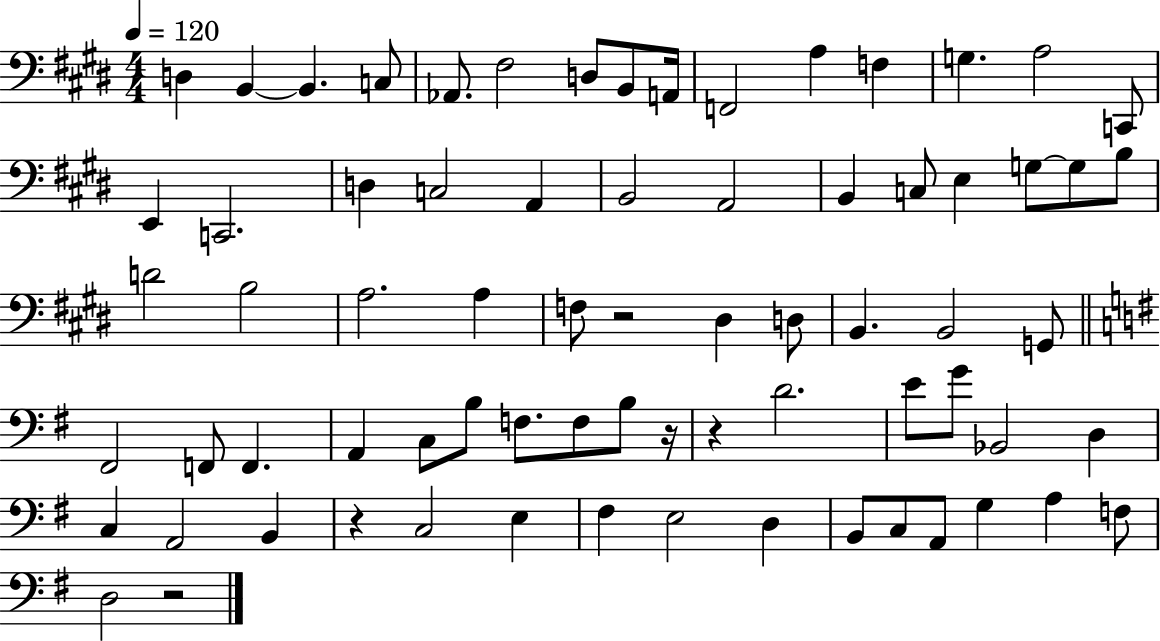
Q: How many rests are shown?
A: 5